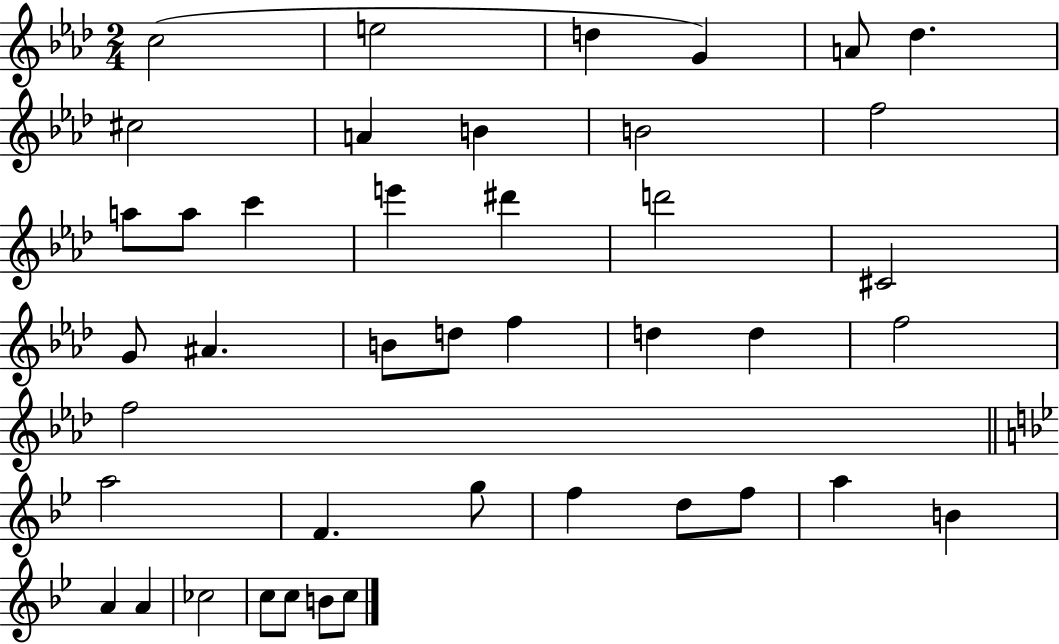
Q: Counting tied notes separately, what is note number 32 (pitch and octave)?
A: D5